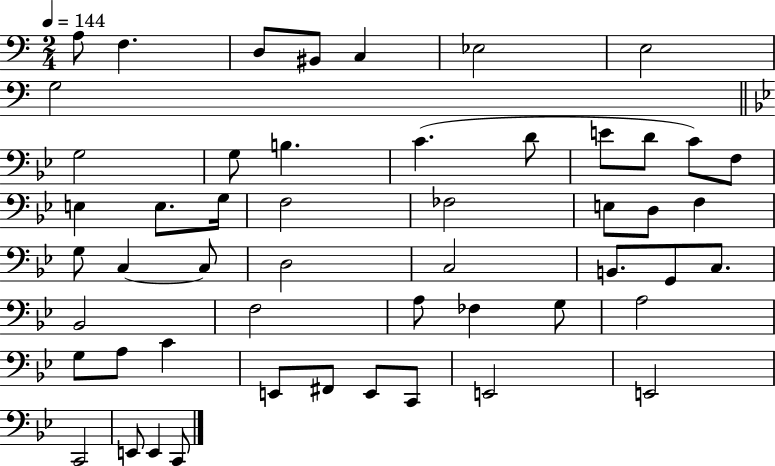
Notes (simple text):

A3/e F3/q. D3/e B#2/e C3/q Eb3/h E3/h G3/h G3/h G3/e B3/q. C4/q. D4/e E4/e D4/e C4/e F3/e E3/q E3/e. G3/s F3/h Fb3/h E3/e D3/e F3/q G3/e C3/q C3/e D3/h C3/h B2/e. G2/e C3/e. Bb2/h F3/h A3/e Fb3/q G3/e A3/h G3/e A3/e C4/q E2/e F#2/e E2/e C2/e E2/h E2/h C2/h E2/e E2/q C2/e